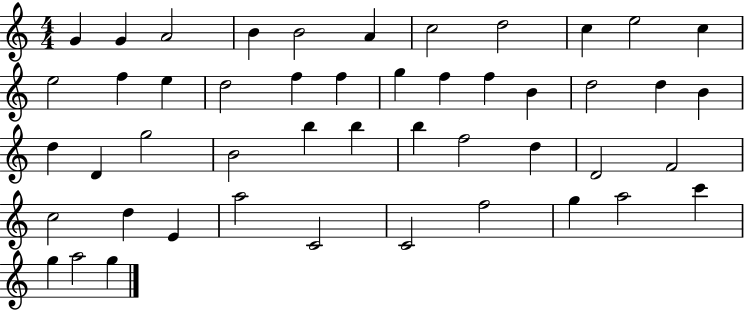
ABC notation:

X:1
T:
M:4/4
L:1/8
K:C
G2 G2 A4 | B2 B4 A2 | c4 d4 | c2 e4 c2 |
e4 f2 e2 | d4 f2 f2 | g2 f2 f2 B2 | d4 d2 B2 |
d2 D2 g4 | B4 b2 b2 | b2 f4 d2 | D4 F4 |
c4 d2 E2 | a4 C4 | C4 f4 | g2 a4 c'2 |
g2 a4 g2 |]